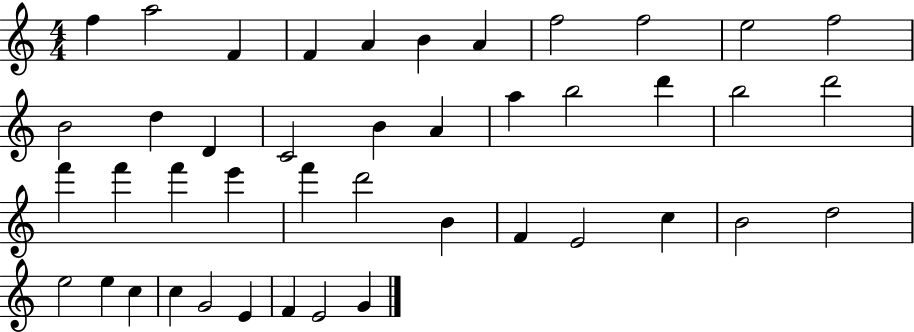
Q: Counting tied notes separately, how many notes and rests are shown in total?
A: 43